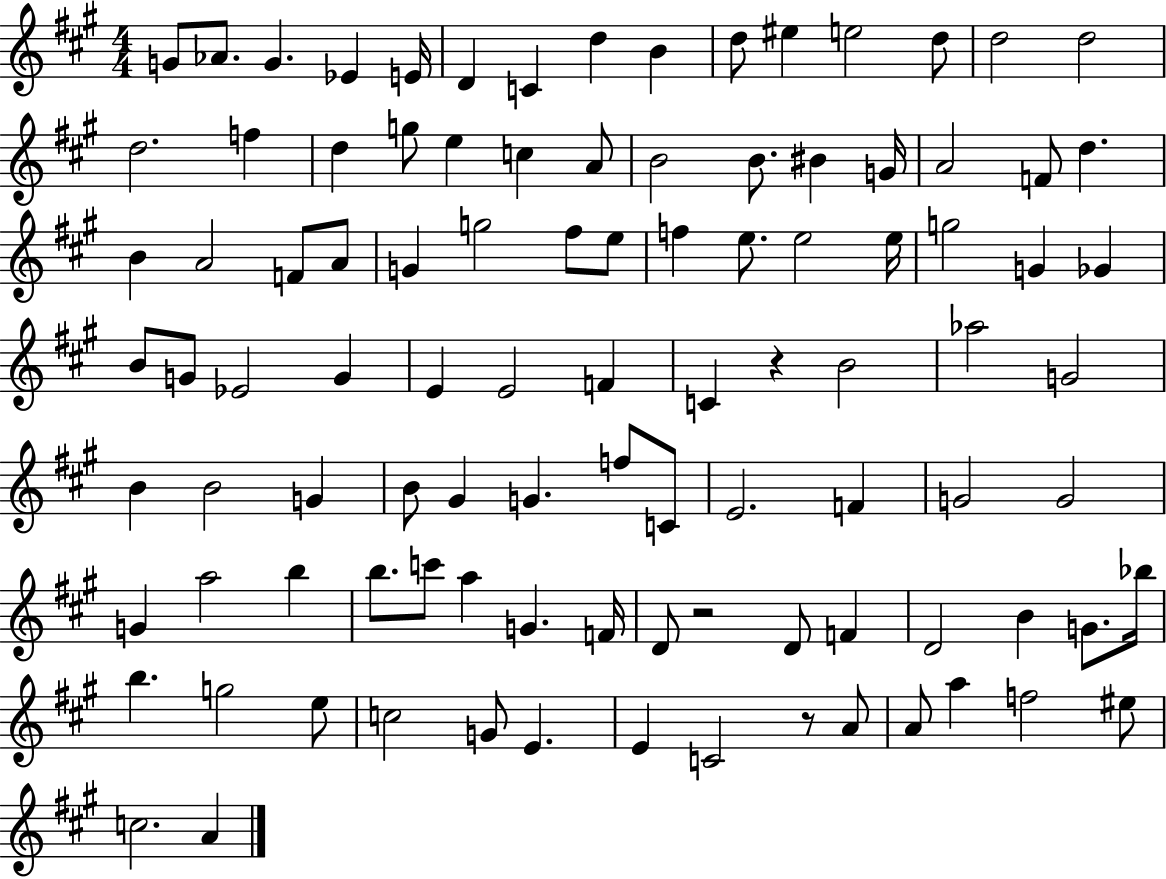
G4/e Ab4/e. G4/q. Eb4/q E4/s D4/q C4/q D5/q B4/q D5/e E#5/q E5/h D5/e D5/h D5/h D5/h. F5/q D5/q G5/e E5/q C5/q A4/e B4/h B4/e. B#4/q G4/s A4/h F4/e D5/q. B4/q A4/h F4/e A4/e G4/q G5/h F#5/e E5/e F5/q E5/e. E5/h E5/s G5/h G4/q Gb4/q B4/e G4/e Eb4/h G4/q E4/q E4/h F4/q C4/q R/q B4/h Ab5/h G4/h B4/q B4/h G4/q B4/e G#4/q G4/q. F5/e C4/e E4/h. F4/q G4/h G4/h G4/q A5/h B5/q B5/e. C6/e A5/q G4/q. F4/s D4/e R/h D4/e F4/q D4/h B4/q G4/e. Bb5/s B5/q. G5/h E5/e C5/h G4/e E4/q. E4/q C4/h R/e A4/e A4/e A5/q F5/h E#5/e C5/h. A4/q